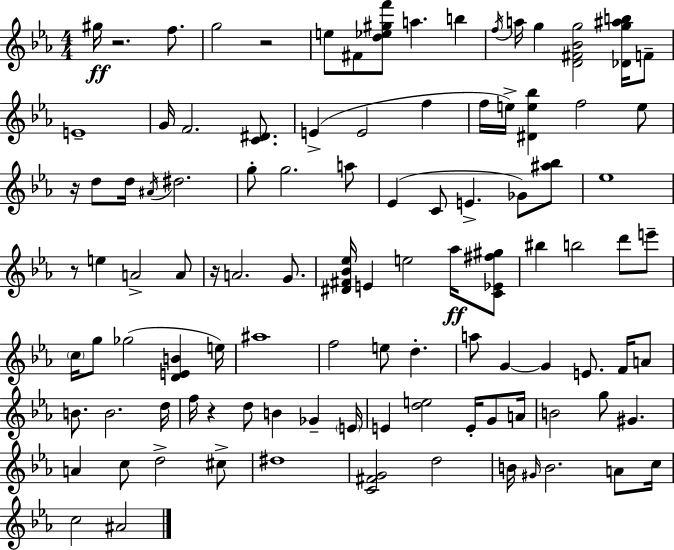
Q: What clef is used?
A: treble